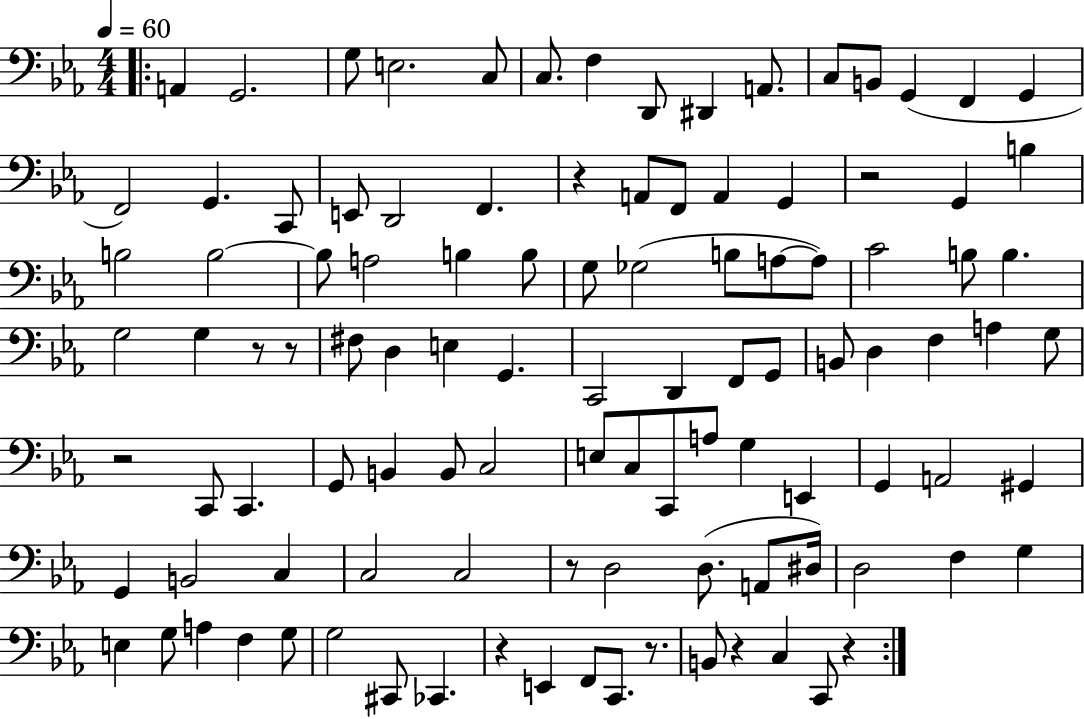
A2/q G2/h. G3/e E3/h. C3/e C3/e. F3/q D2/e D#2/q A2/e. C3/e B2/e G2/q F2/q G2/q F2/h G2/q. C2/e E2/e D2/h F2/q. R/q A2/e F2/e A2/q G2/q R/h G2/q B3/q B3/h B3/h B3/e A3/h B3/q B3/e G3/e Gb3/h B3/e A3/e A3/e C4/h B3/e B3/q. G3/h G3/q R/e R/e F#3/e D3/q E3/q G2/q. C2/h D2/q F2/e G2/e B2/e D3/q F3/q A3/q G3/e R/h C2/e C2/q. G2/e B2/q B2/e C3/h E3/e C3/e C2/e A3/e G3/q E2/q G2/q A2/h G#2/q G2/q B2/h C3/q C3/h C3/h R/e D3/h D3/e. A2/e D#3/s D3/h F3/q G3/q E3/q G3/e A3/q F3/q G3/e G3/h C#2/e Cb2/q. R/q E2/q F2/e C2/e. R/e. B2/e R/q C3/q C2/e R/q